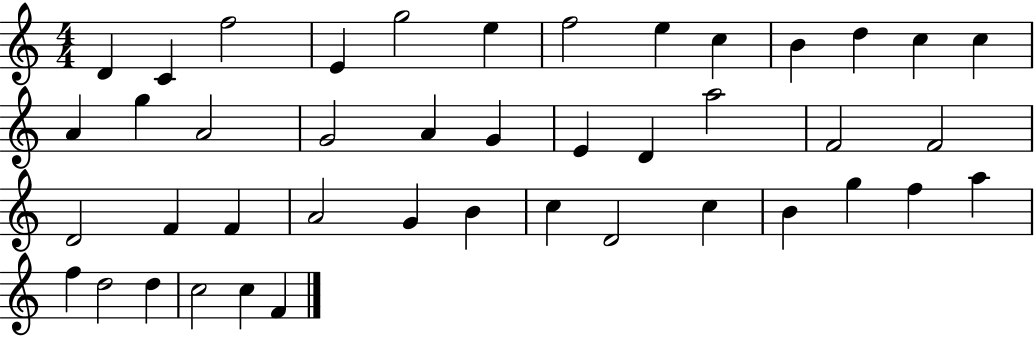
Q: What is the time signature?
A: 4/4